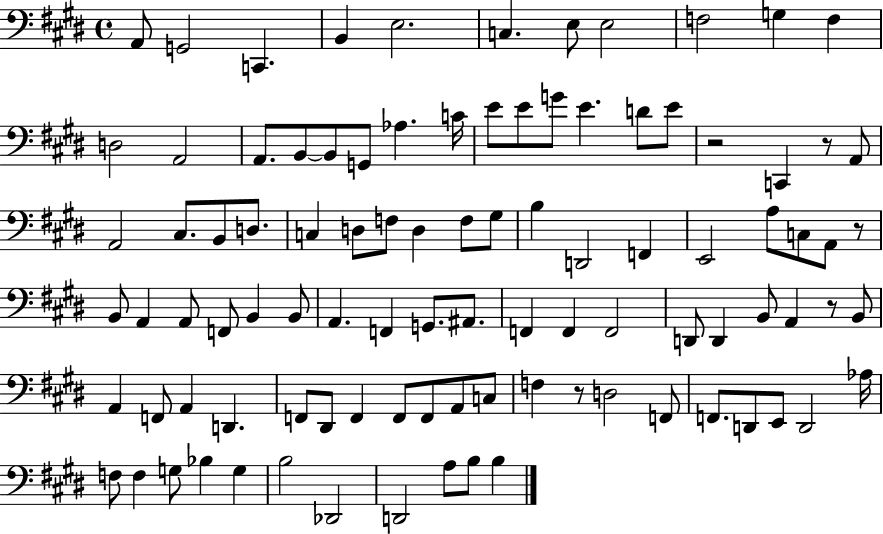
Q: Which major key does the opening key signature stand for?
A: E major